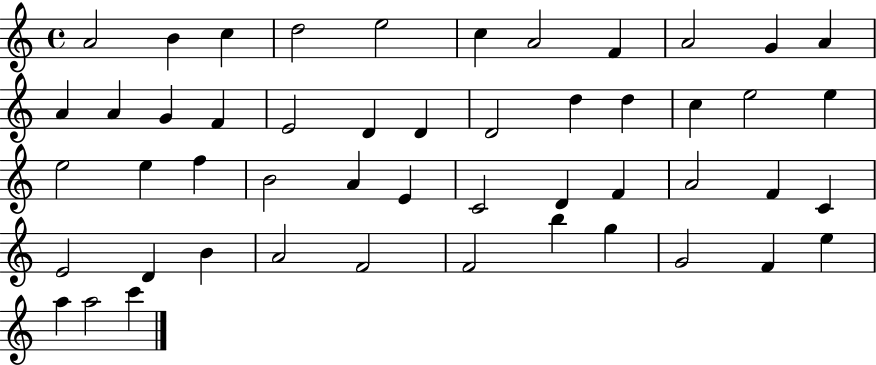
{
  \clef treble
  \time 4/4
  \defaultTimeSignature
  \key c \major
  a'2 b'4 c''4 | d''2 e''2 | c''4 a'2 f'4 | a'2 g'4 a'4 | \break a'4 a'4 g'4 f'4 | e'2 d'4 d'4 | d'2 d''4 d''4 | c''4 e''2 e''4 | \break e''2 e''4 f''4 | b'2 a'4 e'4 | c'2 d'4 f'4 | a'2 f'4 c'4 | \break e'2 d'4 b'4 | a'2 f'2 | f'2 b''4 g''4 | g'2 f'4 e''4 | \break a''4 a''2 c'''4 | \bar "|."
}